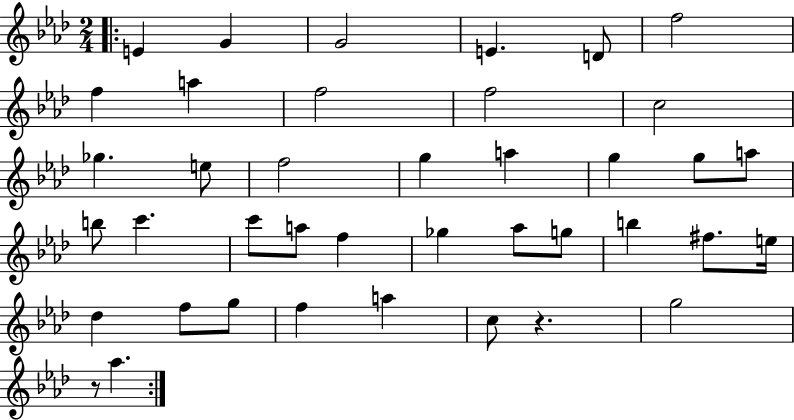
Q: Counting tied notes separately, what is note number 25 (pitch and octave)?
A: Gb5